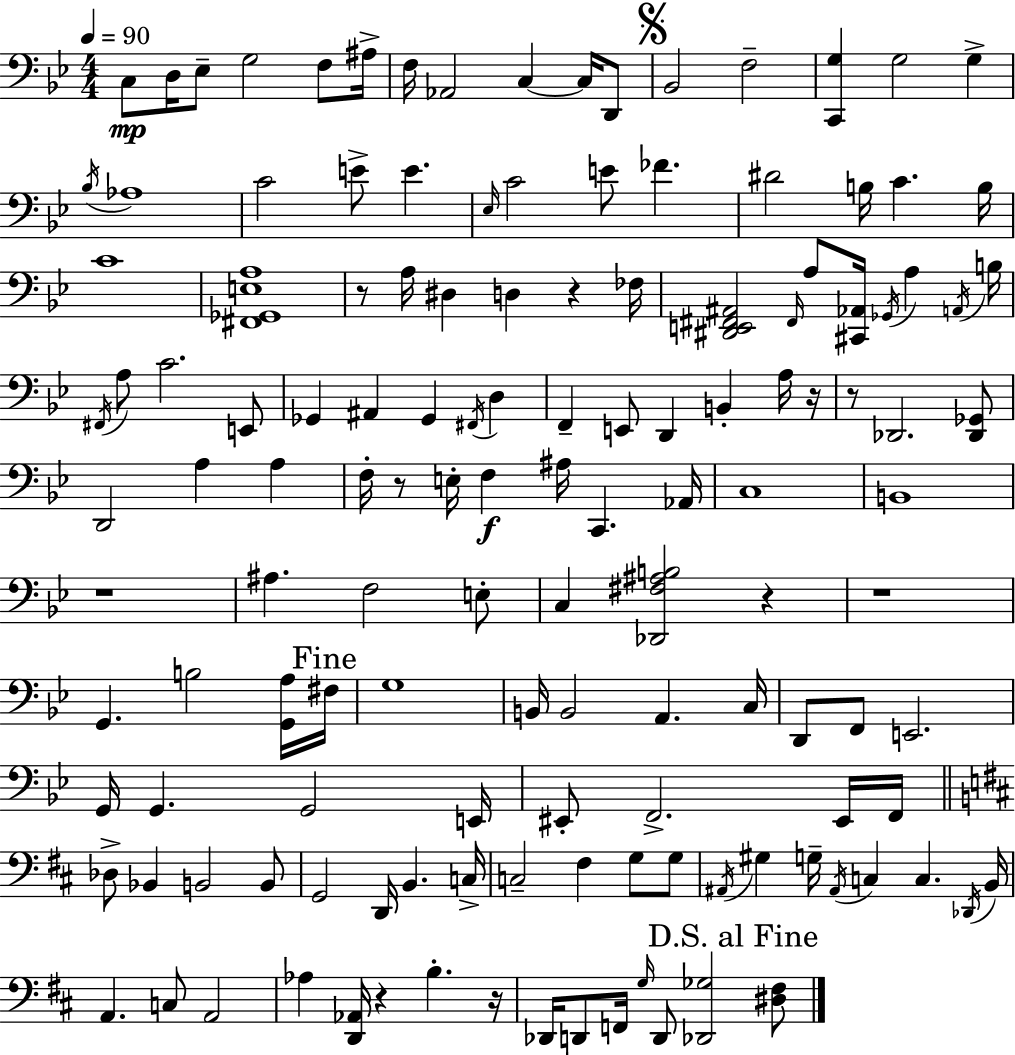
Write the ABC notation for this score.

X:1
T:
M:4/4
L:1/8
Q:1/4=90
K:Bb clef=bass
!mp!C, D,/2 !tenuto!E, G,4 F, !accent!^A,/2 | F,/2 _A,,4 C,2- C,/2 D,, !segno!| B,,4 !tenuto!F,4 | [C,,G,]2 G,4 !accent!G,2 |
{/B,/2} _A,8 | C4 !accent!=E =E3 | {E,/2} C4 =E _F3 | ^D4 =B,/2 C3 =B,/2 |
C8 | [^F,,_G,,=E,A,]8 | z A,/2 ^D,2 =D,2 z2 _F,/2 | [^D,,=E,,^F,,^A,,]4 {^F,,/2} =A, [^C,,_A,,]/2 {/_G,,/2} =A,2 {/=A,,/2} =B,/2 |
{/^F,,/2} A, C6 =E,, | _G,,2 ^A,,2 _G,,2 {/^F,,/2} D,2 | !tenuto!F,,2 =E,, D,,2 .=B,,2 A,/2 z/2 | z _D,,6 [_D,,_G,,] |
D,,4 A,2 A,2 | .F,/2 z .=E,/2 !f!F,2 ^A,/2 C,,3 _A,,/2 | C,8 | =B,,8 |
z8 | ^A,3 F,4 .=E, | C,2 [_D,,^F,^A,=B,]4 z2 | z8 |
G,,3 =B,4 [G,,A,]/2 ^F,/2 "^Fine"| G,8 | =B,,/2 =B,,4 A,,3 C,/2 | D,, F,, =E,,6 |
G,,/2 G,,3 G,,4 =E,,/2 | .^E,, !accent!F,,6 ^E,,/2 F,,/2 ||
K:D clef=bass
!accent!_D, _B,,2 =B,,4 =B,, | G,,4 D,,/2 B,,3 !accent!=C,/2 | !tenuto!=C,4 F,2 G, G, | {/^A,,/2} ^G,2 !tenuto!=G,/2 {/^A,,/2} =C,2 =C,3 {/_D,,/2} B,,/2 |
A,,3 =C, A,,4 | _A,2 [D,,_A,,]/2 z2 .B,3 z/2 | _D,,/2 =D,, =F,,/2 {G,/2} =D,, [_D,,_G,]4 [^D,^F,] "^D.S. al Fine"|]